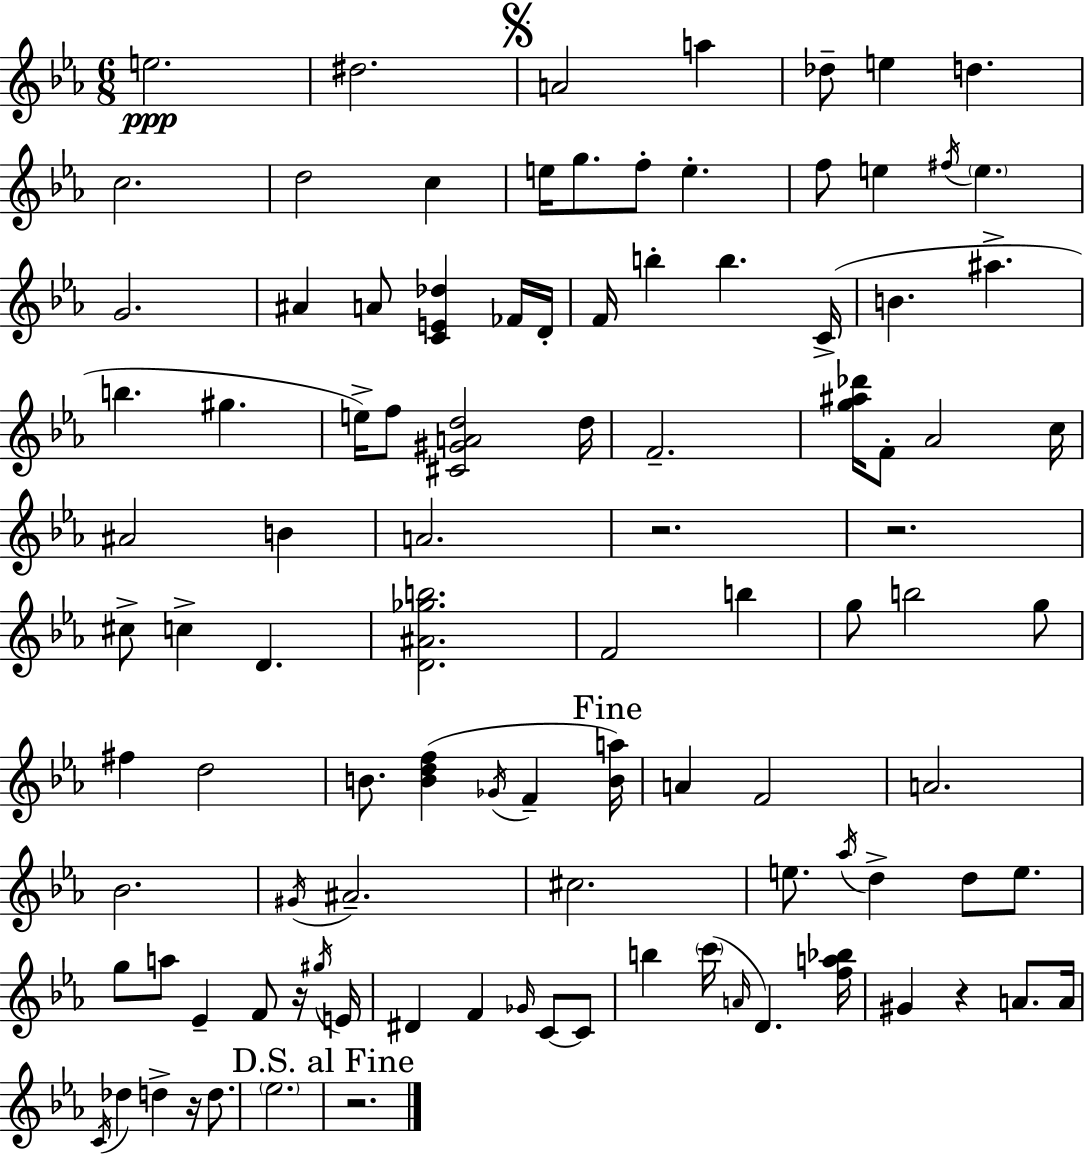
E5/h. D#5/h. A4/h A5/q Db5/e E5/q D5/q. C5/h. D5/h C5/q E5/s G5/e. F5/e E5/q. F5/e E5/q {F#5/s} E5/q. G4/h. A#4/q A4/e [C4,E4,Db5]/q Fb4/s D4/s F4/s B5/q B5/q. C4/s B4/q. A#5/q. B5/q. G#5/q. E5/s F5/e [C#4,G#4,A4,D5]/h D5/s F4/h. [G5,A#5,Db6]/s F4/e Ab4/h C5/s A#4/h B4/q A4/h. R/h. R/h. C#5/e C5/q D4/q. [D4,A#4,Gb5,B5]/h. F4/h B5/q G5/e B5/h G5/e F#5/q D5/h B4/e. [B4,D5,F5]/q {Gb4/s} F4/q [B4,A5]/s A4/q F4/h A4/h. Bb4/h. {G#4/s} A#4/h. C#5/h. E5/e. {Ab5/s} D5/q D5/e E5/e. G5/e A5/e Eb4/q F4/e R/s {G#5/s} E4/s D#4/q F4/q {Gb4/s} C4/e C4/e B5/q C6/s {A4/s} D4/q. [F5,A5,Bb5]/s G#4/q R/q A4/e. A4/s {C4/s} Db5/q D5/q R/s D5/e. Eb5/h. R/h.